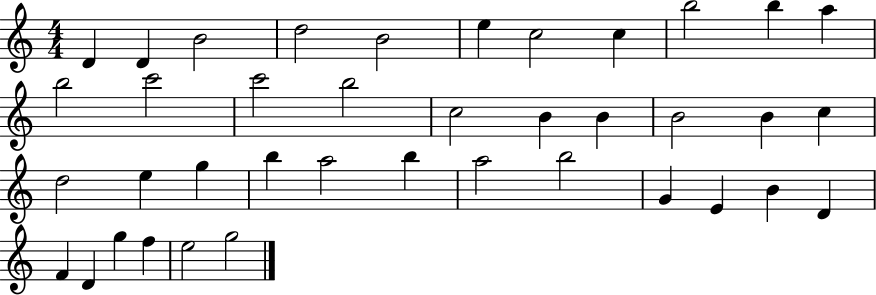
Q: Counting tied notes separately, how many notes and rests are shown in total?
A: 39